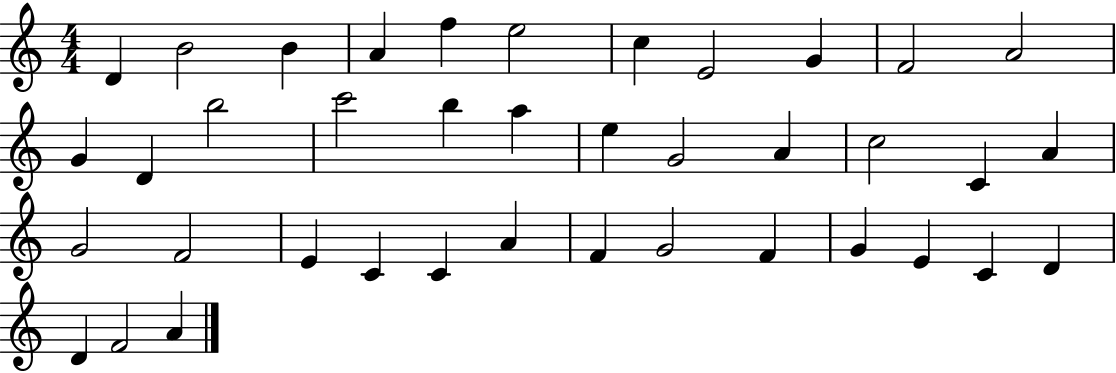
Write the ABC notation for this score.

X:1
T:
M:4/4
L:1/8
K:C
D2 B4 B2 | A2 f2 e4 | c2 E4 G2 | F4 A4 |
G2 D2 b4 | c'4 b2 a2 | e2 G4 A2 | c4 C2 A2 |
G4 F4 | E2 C2 C2 A2 | F2 G4 F2 | G2 E2 C2 D2 |
D2 F4 A2 |]